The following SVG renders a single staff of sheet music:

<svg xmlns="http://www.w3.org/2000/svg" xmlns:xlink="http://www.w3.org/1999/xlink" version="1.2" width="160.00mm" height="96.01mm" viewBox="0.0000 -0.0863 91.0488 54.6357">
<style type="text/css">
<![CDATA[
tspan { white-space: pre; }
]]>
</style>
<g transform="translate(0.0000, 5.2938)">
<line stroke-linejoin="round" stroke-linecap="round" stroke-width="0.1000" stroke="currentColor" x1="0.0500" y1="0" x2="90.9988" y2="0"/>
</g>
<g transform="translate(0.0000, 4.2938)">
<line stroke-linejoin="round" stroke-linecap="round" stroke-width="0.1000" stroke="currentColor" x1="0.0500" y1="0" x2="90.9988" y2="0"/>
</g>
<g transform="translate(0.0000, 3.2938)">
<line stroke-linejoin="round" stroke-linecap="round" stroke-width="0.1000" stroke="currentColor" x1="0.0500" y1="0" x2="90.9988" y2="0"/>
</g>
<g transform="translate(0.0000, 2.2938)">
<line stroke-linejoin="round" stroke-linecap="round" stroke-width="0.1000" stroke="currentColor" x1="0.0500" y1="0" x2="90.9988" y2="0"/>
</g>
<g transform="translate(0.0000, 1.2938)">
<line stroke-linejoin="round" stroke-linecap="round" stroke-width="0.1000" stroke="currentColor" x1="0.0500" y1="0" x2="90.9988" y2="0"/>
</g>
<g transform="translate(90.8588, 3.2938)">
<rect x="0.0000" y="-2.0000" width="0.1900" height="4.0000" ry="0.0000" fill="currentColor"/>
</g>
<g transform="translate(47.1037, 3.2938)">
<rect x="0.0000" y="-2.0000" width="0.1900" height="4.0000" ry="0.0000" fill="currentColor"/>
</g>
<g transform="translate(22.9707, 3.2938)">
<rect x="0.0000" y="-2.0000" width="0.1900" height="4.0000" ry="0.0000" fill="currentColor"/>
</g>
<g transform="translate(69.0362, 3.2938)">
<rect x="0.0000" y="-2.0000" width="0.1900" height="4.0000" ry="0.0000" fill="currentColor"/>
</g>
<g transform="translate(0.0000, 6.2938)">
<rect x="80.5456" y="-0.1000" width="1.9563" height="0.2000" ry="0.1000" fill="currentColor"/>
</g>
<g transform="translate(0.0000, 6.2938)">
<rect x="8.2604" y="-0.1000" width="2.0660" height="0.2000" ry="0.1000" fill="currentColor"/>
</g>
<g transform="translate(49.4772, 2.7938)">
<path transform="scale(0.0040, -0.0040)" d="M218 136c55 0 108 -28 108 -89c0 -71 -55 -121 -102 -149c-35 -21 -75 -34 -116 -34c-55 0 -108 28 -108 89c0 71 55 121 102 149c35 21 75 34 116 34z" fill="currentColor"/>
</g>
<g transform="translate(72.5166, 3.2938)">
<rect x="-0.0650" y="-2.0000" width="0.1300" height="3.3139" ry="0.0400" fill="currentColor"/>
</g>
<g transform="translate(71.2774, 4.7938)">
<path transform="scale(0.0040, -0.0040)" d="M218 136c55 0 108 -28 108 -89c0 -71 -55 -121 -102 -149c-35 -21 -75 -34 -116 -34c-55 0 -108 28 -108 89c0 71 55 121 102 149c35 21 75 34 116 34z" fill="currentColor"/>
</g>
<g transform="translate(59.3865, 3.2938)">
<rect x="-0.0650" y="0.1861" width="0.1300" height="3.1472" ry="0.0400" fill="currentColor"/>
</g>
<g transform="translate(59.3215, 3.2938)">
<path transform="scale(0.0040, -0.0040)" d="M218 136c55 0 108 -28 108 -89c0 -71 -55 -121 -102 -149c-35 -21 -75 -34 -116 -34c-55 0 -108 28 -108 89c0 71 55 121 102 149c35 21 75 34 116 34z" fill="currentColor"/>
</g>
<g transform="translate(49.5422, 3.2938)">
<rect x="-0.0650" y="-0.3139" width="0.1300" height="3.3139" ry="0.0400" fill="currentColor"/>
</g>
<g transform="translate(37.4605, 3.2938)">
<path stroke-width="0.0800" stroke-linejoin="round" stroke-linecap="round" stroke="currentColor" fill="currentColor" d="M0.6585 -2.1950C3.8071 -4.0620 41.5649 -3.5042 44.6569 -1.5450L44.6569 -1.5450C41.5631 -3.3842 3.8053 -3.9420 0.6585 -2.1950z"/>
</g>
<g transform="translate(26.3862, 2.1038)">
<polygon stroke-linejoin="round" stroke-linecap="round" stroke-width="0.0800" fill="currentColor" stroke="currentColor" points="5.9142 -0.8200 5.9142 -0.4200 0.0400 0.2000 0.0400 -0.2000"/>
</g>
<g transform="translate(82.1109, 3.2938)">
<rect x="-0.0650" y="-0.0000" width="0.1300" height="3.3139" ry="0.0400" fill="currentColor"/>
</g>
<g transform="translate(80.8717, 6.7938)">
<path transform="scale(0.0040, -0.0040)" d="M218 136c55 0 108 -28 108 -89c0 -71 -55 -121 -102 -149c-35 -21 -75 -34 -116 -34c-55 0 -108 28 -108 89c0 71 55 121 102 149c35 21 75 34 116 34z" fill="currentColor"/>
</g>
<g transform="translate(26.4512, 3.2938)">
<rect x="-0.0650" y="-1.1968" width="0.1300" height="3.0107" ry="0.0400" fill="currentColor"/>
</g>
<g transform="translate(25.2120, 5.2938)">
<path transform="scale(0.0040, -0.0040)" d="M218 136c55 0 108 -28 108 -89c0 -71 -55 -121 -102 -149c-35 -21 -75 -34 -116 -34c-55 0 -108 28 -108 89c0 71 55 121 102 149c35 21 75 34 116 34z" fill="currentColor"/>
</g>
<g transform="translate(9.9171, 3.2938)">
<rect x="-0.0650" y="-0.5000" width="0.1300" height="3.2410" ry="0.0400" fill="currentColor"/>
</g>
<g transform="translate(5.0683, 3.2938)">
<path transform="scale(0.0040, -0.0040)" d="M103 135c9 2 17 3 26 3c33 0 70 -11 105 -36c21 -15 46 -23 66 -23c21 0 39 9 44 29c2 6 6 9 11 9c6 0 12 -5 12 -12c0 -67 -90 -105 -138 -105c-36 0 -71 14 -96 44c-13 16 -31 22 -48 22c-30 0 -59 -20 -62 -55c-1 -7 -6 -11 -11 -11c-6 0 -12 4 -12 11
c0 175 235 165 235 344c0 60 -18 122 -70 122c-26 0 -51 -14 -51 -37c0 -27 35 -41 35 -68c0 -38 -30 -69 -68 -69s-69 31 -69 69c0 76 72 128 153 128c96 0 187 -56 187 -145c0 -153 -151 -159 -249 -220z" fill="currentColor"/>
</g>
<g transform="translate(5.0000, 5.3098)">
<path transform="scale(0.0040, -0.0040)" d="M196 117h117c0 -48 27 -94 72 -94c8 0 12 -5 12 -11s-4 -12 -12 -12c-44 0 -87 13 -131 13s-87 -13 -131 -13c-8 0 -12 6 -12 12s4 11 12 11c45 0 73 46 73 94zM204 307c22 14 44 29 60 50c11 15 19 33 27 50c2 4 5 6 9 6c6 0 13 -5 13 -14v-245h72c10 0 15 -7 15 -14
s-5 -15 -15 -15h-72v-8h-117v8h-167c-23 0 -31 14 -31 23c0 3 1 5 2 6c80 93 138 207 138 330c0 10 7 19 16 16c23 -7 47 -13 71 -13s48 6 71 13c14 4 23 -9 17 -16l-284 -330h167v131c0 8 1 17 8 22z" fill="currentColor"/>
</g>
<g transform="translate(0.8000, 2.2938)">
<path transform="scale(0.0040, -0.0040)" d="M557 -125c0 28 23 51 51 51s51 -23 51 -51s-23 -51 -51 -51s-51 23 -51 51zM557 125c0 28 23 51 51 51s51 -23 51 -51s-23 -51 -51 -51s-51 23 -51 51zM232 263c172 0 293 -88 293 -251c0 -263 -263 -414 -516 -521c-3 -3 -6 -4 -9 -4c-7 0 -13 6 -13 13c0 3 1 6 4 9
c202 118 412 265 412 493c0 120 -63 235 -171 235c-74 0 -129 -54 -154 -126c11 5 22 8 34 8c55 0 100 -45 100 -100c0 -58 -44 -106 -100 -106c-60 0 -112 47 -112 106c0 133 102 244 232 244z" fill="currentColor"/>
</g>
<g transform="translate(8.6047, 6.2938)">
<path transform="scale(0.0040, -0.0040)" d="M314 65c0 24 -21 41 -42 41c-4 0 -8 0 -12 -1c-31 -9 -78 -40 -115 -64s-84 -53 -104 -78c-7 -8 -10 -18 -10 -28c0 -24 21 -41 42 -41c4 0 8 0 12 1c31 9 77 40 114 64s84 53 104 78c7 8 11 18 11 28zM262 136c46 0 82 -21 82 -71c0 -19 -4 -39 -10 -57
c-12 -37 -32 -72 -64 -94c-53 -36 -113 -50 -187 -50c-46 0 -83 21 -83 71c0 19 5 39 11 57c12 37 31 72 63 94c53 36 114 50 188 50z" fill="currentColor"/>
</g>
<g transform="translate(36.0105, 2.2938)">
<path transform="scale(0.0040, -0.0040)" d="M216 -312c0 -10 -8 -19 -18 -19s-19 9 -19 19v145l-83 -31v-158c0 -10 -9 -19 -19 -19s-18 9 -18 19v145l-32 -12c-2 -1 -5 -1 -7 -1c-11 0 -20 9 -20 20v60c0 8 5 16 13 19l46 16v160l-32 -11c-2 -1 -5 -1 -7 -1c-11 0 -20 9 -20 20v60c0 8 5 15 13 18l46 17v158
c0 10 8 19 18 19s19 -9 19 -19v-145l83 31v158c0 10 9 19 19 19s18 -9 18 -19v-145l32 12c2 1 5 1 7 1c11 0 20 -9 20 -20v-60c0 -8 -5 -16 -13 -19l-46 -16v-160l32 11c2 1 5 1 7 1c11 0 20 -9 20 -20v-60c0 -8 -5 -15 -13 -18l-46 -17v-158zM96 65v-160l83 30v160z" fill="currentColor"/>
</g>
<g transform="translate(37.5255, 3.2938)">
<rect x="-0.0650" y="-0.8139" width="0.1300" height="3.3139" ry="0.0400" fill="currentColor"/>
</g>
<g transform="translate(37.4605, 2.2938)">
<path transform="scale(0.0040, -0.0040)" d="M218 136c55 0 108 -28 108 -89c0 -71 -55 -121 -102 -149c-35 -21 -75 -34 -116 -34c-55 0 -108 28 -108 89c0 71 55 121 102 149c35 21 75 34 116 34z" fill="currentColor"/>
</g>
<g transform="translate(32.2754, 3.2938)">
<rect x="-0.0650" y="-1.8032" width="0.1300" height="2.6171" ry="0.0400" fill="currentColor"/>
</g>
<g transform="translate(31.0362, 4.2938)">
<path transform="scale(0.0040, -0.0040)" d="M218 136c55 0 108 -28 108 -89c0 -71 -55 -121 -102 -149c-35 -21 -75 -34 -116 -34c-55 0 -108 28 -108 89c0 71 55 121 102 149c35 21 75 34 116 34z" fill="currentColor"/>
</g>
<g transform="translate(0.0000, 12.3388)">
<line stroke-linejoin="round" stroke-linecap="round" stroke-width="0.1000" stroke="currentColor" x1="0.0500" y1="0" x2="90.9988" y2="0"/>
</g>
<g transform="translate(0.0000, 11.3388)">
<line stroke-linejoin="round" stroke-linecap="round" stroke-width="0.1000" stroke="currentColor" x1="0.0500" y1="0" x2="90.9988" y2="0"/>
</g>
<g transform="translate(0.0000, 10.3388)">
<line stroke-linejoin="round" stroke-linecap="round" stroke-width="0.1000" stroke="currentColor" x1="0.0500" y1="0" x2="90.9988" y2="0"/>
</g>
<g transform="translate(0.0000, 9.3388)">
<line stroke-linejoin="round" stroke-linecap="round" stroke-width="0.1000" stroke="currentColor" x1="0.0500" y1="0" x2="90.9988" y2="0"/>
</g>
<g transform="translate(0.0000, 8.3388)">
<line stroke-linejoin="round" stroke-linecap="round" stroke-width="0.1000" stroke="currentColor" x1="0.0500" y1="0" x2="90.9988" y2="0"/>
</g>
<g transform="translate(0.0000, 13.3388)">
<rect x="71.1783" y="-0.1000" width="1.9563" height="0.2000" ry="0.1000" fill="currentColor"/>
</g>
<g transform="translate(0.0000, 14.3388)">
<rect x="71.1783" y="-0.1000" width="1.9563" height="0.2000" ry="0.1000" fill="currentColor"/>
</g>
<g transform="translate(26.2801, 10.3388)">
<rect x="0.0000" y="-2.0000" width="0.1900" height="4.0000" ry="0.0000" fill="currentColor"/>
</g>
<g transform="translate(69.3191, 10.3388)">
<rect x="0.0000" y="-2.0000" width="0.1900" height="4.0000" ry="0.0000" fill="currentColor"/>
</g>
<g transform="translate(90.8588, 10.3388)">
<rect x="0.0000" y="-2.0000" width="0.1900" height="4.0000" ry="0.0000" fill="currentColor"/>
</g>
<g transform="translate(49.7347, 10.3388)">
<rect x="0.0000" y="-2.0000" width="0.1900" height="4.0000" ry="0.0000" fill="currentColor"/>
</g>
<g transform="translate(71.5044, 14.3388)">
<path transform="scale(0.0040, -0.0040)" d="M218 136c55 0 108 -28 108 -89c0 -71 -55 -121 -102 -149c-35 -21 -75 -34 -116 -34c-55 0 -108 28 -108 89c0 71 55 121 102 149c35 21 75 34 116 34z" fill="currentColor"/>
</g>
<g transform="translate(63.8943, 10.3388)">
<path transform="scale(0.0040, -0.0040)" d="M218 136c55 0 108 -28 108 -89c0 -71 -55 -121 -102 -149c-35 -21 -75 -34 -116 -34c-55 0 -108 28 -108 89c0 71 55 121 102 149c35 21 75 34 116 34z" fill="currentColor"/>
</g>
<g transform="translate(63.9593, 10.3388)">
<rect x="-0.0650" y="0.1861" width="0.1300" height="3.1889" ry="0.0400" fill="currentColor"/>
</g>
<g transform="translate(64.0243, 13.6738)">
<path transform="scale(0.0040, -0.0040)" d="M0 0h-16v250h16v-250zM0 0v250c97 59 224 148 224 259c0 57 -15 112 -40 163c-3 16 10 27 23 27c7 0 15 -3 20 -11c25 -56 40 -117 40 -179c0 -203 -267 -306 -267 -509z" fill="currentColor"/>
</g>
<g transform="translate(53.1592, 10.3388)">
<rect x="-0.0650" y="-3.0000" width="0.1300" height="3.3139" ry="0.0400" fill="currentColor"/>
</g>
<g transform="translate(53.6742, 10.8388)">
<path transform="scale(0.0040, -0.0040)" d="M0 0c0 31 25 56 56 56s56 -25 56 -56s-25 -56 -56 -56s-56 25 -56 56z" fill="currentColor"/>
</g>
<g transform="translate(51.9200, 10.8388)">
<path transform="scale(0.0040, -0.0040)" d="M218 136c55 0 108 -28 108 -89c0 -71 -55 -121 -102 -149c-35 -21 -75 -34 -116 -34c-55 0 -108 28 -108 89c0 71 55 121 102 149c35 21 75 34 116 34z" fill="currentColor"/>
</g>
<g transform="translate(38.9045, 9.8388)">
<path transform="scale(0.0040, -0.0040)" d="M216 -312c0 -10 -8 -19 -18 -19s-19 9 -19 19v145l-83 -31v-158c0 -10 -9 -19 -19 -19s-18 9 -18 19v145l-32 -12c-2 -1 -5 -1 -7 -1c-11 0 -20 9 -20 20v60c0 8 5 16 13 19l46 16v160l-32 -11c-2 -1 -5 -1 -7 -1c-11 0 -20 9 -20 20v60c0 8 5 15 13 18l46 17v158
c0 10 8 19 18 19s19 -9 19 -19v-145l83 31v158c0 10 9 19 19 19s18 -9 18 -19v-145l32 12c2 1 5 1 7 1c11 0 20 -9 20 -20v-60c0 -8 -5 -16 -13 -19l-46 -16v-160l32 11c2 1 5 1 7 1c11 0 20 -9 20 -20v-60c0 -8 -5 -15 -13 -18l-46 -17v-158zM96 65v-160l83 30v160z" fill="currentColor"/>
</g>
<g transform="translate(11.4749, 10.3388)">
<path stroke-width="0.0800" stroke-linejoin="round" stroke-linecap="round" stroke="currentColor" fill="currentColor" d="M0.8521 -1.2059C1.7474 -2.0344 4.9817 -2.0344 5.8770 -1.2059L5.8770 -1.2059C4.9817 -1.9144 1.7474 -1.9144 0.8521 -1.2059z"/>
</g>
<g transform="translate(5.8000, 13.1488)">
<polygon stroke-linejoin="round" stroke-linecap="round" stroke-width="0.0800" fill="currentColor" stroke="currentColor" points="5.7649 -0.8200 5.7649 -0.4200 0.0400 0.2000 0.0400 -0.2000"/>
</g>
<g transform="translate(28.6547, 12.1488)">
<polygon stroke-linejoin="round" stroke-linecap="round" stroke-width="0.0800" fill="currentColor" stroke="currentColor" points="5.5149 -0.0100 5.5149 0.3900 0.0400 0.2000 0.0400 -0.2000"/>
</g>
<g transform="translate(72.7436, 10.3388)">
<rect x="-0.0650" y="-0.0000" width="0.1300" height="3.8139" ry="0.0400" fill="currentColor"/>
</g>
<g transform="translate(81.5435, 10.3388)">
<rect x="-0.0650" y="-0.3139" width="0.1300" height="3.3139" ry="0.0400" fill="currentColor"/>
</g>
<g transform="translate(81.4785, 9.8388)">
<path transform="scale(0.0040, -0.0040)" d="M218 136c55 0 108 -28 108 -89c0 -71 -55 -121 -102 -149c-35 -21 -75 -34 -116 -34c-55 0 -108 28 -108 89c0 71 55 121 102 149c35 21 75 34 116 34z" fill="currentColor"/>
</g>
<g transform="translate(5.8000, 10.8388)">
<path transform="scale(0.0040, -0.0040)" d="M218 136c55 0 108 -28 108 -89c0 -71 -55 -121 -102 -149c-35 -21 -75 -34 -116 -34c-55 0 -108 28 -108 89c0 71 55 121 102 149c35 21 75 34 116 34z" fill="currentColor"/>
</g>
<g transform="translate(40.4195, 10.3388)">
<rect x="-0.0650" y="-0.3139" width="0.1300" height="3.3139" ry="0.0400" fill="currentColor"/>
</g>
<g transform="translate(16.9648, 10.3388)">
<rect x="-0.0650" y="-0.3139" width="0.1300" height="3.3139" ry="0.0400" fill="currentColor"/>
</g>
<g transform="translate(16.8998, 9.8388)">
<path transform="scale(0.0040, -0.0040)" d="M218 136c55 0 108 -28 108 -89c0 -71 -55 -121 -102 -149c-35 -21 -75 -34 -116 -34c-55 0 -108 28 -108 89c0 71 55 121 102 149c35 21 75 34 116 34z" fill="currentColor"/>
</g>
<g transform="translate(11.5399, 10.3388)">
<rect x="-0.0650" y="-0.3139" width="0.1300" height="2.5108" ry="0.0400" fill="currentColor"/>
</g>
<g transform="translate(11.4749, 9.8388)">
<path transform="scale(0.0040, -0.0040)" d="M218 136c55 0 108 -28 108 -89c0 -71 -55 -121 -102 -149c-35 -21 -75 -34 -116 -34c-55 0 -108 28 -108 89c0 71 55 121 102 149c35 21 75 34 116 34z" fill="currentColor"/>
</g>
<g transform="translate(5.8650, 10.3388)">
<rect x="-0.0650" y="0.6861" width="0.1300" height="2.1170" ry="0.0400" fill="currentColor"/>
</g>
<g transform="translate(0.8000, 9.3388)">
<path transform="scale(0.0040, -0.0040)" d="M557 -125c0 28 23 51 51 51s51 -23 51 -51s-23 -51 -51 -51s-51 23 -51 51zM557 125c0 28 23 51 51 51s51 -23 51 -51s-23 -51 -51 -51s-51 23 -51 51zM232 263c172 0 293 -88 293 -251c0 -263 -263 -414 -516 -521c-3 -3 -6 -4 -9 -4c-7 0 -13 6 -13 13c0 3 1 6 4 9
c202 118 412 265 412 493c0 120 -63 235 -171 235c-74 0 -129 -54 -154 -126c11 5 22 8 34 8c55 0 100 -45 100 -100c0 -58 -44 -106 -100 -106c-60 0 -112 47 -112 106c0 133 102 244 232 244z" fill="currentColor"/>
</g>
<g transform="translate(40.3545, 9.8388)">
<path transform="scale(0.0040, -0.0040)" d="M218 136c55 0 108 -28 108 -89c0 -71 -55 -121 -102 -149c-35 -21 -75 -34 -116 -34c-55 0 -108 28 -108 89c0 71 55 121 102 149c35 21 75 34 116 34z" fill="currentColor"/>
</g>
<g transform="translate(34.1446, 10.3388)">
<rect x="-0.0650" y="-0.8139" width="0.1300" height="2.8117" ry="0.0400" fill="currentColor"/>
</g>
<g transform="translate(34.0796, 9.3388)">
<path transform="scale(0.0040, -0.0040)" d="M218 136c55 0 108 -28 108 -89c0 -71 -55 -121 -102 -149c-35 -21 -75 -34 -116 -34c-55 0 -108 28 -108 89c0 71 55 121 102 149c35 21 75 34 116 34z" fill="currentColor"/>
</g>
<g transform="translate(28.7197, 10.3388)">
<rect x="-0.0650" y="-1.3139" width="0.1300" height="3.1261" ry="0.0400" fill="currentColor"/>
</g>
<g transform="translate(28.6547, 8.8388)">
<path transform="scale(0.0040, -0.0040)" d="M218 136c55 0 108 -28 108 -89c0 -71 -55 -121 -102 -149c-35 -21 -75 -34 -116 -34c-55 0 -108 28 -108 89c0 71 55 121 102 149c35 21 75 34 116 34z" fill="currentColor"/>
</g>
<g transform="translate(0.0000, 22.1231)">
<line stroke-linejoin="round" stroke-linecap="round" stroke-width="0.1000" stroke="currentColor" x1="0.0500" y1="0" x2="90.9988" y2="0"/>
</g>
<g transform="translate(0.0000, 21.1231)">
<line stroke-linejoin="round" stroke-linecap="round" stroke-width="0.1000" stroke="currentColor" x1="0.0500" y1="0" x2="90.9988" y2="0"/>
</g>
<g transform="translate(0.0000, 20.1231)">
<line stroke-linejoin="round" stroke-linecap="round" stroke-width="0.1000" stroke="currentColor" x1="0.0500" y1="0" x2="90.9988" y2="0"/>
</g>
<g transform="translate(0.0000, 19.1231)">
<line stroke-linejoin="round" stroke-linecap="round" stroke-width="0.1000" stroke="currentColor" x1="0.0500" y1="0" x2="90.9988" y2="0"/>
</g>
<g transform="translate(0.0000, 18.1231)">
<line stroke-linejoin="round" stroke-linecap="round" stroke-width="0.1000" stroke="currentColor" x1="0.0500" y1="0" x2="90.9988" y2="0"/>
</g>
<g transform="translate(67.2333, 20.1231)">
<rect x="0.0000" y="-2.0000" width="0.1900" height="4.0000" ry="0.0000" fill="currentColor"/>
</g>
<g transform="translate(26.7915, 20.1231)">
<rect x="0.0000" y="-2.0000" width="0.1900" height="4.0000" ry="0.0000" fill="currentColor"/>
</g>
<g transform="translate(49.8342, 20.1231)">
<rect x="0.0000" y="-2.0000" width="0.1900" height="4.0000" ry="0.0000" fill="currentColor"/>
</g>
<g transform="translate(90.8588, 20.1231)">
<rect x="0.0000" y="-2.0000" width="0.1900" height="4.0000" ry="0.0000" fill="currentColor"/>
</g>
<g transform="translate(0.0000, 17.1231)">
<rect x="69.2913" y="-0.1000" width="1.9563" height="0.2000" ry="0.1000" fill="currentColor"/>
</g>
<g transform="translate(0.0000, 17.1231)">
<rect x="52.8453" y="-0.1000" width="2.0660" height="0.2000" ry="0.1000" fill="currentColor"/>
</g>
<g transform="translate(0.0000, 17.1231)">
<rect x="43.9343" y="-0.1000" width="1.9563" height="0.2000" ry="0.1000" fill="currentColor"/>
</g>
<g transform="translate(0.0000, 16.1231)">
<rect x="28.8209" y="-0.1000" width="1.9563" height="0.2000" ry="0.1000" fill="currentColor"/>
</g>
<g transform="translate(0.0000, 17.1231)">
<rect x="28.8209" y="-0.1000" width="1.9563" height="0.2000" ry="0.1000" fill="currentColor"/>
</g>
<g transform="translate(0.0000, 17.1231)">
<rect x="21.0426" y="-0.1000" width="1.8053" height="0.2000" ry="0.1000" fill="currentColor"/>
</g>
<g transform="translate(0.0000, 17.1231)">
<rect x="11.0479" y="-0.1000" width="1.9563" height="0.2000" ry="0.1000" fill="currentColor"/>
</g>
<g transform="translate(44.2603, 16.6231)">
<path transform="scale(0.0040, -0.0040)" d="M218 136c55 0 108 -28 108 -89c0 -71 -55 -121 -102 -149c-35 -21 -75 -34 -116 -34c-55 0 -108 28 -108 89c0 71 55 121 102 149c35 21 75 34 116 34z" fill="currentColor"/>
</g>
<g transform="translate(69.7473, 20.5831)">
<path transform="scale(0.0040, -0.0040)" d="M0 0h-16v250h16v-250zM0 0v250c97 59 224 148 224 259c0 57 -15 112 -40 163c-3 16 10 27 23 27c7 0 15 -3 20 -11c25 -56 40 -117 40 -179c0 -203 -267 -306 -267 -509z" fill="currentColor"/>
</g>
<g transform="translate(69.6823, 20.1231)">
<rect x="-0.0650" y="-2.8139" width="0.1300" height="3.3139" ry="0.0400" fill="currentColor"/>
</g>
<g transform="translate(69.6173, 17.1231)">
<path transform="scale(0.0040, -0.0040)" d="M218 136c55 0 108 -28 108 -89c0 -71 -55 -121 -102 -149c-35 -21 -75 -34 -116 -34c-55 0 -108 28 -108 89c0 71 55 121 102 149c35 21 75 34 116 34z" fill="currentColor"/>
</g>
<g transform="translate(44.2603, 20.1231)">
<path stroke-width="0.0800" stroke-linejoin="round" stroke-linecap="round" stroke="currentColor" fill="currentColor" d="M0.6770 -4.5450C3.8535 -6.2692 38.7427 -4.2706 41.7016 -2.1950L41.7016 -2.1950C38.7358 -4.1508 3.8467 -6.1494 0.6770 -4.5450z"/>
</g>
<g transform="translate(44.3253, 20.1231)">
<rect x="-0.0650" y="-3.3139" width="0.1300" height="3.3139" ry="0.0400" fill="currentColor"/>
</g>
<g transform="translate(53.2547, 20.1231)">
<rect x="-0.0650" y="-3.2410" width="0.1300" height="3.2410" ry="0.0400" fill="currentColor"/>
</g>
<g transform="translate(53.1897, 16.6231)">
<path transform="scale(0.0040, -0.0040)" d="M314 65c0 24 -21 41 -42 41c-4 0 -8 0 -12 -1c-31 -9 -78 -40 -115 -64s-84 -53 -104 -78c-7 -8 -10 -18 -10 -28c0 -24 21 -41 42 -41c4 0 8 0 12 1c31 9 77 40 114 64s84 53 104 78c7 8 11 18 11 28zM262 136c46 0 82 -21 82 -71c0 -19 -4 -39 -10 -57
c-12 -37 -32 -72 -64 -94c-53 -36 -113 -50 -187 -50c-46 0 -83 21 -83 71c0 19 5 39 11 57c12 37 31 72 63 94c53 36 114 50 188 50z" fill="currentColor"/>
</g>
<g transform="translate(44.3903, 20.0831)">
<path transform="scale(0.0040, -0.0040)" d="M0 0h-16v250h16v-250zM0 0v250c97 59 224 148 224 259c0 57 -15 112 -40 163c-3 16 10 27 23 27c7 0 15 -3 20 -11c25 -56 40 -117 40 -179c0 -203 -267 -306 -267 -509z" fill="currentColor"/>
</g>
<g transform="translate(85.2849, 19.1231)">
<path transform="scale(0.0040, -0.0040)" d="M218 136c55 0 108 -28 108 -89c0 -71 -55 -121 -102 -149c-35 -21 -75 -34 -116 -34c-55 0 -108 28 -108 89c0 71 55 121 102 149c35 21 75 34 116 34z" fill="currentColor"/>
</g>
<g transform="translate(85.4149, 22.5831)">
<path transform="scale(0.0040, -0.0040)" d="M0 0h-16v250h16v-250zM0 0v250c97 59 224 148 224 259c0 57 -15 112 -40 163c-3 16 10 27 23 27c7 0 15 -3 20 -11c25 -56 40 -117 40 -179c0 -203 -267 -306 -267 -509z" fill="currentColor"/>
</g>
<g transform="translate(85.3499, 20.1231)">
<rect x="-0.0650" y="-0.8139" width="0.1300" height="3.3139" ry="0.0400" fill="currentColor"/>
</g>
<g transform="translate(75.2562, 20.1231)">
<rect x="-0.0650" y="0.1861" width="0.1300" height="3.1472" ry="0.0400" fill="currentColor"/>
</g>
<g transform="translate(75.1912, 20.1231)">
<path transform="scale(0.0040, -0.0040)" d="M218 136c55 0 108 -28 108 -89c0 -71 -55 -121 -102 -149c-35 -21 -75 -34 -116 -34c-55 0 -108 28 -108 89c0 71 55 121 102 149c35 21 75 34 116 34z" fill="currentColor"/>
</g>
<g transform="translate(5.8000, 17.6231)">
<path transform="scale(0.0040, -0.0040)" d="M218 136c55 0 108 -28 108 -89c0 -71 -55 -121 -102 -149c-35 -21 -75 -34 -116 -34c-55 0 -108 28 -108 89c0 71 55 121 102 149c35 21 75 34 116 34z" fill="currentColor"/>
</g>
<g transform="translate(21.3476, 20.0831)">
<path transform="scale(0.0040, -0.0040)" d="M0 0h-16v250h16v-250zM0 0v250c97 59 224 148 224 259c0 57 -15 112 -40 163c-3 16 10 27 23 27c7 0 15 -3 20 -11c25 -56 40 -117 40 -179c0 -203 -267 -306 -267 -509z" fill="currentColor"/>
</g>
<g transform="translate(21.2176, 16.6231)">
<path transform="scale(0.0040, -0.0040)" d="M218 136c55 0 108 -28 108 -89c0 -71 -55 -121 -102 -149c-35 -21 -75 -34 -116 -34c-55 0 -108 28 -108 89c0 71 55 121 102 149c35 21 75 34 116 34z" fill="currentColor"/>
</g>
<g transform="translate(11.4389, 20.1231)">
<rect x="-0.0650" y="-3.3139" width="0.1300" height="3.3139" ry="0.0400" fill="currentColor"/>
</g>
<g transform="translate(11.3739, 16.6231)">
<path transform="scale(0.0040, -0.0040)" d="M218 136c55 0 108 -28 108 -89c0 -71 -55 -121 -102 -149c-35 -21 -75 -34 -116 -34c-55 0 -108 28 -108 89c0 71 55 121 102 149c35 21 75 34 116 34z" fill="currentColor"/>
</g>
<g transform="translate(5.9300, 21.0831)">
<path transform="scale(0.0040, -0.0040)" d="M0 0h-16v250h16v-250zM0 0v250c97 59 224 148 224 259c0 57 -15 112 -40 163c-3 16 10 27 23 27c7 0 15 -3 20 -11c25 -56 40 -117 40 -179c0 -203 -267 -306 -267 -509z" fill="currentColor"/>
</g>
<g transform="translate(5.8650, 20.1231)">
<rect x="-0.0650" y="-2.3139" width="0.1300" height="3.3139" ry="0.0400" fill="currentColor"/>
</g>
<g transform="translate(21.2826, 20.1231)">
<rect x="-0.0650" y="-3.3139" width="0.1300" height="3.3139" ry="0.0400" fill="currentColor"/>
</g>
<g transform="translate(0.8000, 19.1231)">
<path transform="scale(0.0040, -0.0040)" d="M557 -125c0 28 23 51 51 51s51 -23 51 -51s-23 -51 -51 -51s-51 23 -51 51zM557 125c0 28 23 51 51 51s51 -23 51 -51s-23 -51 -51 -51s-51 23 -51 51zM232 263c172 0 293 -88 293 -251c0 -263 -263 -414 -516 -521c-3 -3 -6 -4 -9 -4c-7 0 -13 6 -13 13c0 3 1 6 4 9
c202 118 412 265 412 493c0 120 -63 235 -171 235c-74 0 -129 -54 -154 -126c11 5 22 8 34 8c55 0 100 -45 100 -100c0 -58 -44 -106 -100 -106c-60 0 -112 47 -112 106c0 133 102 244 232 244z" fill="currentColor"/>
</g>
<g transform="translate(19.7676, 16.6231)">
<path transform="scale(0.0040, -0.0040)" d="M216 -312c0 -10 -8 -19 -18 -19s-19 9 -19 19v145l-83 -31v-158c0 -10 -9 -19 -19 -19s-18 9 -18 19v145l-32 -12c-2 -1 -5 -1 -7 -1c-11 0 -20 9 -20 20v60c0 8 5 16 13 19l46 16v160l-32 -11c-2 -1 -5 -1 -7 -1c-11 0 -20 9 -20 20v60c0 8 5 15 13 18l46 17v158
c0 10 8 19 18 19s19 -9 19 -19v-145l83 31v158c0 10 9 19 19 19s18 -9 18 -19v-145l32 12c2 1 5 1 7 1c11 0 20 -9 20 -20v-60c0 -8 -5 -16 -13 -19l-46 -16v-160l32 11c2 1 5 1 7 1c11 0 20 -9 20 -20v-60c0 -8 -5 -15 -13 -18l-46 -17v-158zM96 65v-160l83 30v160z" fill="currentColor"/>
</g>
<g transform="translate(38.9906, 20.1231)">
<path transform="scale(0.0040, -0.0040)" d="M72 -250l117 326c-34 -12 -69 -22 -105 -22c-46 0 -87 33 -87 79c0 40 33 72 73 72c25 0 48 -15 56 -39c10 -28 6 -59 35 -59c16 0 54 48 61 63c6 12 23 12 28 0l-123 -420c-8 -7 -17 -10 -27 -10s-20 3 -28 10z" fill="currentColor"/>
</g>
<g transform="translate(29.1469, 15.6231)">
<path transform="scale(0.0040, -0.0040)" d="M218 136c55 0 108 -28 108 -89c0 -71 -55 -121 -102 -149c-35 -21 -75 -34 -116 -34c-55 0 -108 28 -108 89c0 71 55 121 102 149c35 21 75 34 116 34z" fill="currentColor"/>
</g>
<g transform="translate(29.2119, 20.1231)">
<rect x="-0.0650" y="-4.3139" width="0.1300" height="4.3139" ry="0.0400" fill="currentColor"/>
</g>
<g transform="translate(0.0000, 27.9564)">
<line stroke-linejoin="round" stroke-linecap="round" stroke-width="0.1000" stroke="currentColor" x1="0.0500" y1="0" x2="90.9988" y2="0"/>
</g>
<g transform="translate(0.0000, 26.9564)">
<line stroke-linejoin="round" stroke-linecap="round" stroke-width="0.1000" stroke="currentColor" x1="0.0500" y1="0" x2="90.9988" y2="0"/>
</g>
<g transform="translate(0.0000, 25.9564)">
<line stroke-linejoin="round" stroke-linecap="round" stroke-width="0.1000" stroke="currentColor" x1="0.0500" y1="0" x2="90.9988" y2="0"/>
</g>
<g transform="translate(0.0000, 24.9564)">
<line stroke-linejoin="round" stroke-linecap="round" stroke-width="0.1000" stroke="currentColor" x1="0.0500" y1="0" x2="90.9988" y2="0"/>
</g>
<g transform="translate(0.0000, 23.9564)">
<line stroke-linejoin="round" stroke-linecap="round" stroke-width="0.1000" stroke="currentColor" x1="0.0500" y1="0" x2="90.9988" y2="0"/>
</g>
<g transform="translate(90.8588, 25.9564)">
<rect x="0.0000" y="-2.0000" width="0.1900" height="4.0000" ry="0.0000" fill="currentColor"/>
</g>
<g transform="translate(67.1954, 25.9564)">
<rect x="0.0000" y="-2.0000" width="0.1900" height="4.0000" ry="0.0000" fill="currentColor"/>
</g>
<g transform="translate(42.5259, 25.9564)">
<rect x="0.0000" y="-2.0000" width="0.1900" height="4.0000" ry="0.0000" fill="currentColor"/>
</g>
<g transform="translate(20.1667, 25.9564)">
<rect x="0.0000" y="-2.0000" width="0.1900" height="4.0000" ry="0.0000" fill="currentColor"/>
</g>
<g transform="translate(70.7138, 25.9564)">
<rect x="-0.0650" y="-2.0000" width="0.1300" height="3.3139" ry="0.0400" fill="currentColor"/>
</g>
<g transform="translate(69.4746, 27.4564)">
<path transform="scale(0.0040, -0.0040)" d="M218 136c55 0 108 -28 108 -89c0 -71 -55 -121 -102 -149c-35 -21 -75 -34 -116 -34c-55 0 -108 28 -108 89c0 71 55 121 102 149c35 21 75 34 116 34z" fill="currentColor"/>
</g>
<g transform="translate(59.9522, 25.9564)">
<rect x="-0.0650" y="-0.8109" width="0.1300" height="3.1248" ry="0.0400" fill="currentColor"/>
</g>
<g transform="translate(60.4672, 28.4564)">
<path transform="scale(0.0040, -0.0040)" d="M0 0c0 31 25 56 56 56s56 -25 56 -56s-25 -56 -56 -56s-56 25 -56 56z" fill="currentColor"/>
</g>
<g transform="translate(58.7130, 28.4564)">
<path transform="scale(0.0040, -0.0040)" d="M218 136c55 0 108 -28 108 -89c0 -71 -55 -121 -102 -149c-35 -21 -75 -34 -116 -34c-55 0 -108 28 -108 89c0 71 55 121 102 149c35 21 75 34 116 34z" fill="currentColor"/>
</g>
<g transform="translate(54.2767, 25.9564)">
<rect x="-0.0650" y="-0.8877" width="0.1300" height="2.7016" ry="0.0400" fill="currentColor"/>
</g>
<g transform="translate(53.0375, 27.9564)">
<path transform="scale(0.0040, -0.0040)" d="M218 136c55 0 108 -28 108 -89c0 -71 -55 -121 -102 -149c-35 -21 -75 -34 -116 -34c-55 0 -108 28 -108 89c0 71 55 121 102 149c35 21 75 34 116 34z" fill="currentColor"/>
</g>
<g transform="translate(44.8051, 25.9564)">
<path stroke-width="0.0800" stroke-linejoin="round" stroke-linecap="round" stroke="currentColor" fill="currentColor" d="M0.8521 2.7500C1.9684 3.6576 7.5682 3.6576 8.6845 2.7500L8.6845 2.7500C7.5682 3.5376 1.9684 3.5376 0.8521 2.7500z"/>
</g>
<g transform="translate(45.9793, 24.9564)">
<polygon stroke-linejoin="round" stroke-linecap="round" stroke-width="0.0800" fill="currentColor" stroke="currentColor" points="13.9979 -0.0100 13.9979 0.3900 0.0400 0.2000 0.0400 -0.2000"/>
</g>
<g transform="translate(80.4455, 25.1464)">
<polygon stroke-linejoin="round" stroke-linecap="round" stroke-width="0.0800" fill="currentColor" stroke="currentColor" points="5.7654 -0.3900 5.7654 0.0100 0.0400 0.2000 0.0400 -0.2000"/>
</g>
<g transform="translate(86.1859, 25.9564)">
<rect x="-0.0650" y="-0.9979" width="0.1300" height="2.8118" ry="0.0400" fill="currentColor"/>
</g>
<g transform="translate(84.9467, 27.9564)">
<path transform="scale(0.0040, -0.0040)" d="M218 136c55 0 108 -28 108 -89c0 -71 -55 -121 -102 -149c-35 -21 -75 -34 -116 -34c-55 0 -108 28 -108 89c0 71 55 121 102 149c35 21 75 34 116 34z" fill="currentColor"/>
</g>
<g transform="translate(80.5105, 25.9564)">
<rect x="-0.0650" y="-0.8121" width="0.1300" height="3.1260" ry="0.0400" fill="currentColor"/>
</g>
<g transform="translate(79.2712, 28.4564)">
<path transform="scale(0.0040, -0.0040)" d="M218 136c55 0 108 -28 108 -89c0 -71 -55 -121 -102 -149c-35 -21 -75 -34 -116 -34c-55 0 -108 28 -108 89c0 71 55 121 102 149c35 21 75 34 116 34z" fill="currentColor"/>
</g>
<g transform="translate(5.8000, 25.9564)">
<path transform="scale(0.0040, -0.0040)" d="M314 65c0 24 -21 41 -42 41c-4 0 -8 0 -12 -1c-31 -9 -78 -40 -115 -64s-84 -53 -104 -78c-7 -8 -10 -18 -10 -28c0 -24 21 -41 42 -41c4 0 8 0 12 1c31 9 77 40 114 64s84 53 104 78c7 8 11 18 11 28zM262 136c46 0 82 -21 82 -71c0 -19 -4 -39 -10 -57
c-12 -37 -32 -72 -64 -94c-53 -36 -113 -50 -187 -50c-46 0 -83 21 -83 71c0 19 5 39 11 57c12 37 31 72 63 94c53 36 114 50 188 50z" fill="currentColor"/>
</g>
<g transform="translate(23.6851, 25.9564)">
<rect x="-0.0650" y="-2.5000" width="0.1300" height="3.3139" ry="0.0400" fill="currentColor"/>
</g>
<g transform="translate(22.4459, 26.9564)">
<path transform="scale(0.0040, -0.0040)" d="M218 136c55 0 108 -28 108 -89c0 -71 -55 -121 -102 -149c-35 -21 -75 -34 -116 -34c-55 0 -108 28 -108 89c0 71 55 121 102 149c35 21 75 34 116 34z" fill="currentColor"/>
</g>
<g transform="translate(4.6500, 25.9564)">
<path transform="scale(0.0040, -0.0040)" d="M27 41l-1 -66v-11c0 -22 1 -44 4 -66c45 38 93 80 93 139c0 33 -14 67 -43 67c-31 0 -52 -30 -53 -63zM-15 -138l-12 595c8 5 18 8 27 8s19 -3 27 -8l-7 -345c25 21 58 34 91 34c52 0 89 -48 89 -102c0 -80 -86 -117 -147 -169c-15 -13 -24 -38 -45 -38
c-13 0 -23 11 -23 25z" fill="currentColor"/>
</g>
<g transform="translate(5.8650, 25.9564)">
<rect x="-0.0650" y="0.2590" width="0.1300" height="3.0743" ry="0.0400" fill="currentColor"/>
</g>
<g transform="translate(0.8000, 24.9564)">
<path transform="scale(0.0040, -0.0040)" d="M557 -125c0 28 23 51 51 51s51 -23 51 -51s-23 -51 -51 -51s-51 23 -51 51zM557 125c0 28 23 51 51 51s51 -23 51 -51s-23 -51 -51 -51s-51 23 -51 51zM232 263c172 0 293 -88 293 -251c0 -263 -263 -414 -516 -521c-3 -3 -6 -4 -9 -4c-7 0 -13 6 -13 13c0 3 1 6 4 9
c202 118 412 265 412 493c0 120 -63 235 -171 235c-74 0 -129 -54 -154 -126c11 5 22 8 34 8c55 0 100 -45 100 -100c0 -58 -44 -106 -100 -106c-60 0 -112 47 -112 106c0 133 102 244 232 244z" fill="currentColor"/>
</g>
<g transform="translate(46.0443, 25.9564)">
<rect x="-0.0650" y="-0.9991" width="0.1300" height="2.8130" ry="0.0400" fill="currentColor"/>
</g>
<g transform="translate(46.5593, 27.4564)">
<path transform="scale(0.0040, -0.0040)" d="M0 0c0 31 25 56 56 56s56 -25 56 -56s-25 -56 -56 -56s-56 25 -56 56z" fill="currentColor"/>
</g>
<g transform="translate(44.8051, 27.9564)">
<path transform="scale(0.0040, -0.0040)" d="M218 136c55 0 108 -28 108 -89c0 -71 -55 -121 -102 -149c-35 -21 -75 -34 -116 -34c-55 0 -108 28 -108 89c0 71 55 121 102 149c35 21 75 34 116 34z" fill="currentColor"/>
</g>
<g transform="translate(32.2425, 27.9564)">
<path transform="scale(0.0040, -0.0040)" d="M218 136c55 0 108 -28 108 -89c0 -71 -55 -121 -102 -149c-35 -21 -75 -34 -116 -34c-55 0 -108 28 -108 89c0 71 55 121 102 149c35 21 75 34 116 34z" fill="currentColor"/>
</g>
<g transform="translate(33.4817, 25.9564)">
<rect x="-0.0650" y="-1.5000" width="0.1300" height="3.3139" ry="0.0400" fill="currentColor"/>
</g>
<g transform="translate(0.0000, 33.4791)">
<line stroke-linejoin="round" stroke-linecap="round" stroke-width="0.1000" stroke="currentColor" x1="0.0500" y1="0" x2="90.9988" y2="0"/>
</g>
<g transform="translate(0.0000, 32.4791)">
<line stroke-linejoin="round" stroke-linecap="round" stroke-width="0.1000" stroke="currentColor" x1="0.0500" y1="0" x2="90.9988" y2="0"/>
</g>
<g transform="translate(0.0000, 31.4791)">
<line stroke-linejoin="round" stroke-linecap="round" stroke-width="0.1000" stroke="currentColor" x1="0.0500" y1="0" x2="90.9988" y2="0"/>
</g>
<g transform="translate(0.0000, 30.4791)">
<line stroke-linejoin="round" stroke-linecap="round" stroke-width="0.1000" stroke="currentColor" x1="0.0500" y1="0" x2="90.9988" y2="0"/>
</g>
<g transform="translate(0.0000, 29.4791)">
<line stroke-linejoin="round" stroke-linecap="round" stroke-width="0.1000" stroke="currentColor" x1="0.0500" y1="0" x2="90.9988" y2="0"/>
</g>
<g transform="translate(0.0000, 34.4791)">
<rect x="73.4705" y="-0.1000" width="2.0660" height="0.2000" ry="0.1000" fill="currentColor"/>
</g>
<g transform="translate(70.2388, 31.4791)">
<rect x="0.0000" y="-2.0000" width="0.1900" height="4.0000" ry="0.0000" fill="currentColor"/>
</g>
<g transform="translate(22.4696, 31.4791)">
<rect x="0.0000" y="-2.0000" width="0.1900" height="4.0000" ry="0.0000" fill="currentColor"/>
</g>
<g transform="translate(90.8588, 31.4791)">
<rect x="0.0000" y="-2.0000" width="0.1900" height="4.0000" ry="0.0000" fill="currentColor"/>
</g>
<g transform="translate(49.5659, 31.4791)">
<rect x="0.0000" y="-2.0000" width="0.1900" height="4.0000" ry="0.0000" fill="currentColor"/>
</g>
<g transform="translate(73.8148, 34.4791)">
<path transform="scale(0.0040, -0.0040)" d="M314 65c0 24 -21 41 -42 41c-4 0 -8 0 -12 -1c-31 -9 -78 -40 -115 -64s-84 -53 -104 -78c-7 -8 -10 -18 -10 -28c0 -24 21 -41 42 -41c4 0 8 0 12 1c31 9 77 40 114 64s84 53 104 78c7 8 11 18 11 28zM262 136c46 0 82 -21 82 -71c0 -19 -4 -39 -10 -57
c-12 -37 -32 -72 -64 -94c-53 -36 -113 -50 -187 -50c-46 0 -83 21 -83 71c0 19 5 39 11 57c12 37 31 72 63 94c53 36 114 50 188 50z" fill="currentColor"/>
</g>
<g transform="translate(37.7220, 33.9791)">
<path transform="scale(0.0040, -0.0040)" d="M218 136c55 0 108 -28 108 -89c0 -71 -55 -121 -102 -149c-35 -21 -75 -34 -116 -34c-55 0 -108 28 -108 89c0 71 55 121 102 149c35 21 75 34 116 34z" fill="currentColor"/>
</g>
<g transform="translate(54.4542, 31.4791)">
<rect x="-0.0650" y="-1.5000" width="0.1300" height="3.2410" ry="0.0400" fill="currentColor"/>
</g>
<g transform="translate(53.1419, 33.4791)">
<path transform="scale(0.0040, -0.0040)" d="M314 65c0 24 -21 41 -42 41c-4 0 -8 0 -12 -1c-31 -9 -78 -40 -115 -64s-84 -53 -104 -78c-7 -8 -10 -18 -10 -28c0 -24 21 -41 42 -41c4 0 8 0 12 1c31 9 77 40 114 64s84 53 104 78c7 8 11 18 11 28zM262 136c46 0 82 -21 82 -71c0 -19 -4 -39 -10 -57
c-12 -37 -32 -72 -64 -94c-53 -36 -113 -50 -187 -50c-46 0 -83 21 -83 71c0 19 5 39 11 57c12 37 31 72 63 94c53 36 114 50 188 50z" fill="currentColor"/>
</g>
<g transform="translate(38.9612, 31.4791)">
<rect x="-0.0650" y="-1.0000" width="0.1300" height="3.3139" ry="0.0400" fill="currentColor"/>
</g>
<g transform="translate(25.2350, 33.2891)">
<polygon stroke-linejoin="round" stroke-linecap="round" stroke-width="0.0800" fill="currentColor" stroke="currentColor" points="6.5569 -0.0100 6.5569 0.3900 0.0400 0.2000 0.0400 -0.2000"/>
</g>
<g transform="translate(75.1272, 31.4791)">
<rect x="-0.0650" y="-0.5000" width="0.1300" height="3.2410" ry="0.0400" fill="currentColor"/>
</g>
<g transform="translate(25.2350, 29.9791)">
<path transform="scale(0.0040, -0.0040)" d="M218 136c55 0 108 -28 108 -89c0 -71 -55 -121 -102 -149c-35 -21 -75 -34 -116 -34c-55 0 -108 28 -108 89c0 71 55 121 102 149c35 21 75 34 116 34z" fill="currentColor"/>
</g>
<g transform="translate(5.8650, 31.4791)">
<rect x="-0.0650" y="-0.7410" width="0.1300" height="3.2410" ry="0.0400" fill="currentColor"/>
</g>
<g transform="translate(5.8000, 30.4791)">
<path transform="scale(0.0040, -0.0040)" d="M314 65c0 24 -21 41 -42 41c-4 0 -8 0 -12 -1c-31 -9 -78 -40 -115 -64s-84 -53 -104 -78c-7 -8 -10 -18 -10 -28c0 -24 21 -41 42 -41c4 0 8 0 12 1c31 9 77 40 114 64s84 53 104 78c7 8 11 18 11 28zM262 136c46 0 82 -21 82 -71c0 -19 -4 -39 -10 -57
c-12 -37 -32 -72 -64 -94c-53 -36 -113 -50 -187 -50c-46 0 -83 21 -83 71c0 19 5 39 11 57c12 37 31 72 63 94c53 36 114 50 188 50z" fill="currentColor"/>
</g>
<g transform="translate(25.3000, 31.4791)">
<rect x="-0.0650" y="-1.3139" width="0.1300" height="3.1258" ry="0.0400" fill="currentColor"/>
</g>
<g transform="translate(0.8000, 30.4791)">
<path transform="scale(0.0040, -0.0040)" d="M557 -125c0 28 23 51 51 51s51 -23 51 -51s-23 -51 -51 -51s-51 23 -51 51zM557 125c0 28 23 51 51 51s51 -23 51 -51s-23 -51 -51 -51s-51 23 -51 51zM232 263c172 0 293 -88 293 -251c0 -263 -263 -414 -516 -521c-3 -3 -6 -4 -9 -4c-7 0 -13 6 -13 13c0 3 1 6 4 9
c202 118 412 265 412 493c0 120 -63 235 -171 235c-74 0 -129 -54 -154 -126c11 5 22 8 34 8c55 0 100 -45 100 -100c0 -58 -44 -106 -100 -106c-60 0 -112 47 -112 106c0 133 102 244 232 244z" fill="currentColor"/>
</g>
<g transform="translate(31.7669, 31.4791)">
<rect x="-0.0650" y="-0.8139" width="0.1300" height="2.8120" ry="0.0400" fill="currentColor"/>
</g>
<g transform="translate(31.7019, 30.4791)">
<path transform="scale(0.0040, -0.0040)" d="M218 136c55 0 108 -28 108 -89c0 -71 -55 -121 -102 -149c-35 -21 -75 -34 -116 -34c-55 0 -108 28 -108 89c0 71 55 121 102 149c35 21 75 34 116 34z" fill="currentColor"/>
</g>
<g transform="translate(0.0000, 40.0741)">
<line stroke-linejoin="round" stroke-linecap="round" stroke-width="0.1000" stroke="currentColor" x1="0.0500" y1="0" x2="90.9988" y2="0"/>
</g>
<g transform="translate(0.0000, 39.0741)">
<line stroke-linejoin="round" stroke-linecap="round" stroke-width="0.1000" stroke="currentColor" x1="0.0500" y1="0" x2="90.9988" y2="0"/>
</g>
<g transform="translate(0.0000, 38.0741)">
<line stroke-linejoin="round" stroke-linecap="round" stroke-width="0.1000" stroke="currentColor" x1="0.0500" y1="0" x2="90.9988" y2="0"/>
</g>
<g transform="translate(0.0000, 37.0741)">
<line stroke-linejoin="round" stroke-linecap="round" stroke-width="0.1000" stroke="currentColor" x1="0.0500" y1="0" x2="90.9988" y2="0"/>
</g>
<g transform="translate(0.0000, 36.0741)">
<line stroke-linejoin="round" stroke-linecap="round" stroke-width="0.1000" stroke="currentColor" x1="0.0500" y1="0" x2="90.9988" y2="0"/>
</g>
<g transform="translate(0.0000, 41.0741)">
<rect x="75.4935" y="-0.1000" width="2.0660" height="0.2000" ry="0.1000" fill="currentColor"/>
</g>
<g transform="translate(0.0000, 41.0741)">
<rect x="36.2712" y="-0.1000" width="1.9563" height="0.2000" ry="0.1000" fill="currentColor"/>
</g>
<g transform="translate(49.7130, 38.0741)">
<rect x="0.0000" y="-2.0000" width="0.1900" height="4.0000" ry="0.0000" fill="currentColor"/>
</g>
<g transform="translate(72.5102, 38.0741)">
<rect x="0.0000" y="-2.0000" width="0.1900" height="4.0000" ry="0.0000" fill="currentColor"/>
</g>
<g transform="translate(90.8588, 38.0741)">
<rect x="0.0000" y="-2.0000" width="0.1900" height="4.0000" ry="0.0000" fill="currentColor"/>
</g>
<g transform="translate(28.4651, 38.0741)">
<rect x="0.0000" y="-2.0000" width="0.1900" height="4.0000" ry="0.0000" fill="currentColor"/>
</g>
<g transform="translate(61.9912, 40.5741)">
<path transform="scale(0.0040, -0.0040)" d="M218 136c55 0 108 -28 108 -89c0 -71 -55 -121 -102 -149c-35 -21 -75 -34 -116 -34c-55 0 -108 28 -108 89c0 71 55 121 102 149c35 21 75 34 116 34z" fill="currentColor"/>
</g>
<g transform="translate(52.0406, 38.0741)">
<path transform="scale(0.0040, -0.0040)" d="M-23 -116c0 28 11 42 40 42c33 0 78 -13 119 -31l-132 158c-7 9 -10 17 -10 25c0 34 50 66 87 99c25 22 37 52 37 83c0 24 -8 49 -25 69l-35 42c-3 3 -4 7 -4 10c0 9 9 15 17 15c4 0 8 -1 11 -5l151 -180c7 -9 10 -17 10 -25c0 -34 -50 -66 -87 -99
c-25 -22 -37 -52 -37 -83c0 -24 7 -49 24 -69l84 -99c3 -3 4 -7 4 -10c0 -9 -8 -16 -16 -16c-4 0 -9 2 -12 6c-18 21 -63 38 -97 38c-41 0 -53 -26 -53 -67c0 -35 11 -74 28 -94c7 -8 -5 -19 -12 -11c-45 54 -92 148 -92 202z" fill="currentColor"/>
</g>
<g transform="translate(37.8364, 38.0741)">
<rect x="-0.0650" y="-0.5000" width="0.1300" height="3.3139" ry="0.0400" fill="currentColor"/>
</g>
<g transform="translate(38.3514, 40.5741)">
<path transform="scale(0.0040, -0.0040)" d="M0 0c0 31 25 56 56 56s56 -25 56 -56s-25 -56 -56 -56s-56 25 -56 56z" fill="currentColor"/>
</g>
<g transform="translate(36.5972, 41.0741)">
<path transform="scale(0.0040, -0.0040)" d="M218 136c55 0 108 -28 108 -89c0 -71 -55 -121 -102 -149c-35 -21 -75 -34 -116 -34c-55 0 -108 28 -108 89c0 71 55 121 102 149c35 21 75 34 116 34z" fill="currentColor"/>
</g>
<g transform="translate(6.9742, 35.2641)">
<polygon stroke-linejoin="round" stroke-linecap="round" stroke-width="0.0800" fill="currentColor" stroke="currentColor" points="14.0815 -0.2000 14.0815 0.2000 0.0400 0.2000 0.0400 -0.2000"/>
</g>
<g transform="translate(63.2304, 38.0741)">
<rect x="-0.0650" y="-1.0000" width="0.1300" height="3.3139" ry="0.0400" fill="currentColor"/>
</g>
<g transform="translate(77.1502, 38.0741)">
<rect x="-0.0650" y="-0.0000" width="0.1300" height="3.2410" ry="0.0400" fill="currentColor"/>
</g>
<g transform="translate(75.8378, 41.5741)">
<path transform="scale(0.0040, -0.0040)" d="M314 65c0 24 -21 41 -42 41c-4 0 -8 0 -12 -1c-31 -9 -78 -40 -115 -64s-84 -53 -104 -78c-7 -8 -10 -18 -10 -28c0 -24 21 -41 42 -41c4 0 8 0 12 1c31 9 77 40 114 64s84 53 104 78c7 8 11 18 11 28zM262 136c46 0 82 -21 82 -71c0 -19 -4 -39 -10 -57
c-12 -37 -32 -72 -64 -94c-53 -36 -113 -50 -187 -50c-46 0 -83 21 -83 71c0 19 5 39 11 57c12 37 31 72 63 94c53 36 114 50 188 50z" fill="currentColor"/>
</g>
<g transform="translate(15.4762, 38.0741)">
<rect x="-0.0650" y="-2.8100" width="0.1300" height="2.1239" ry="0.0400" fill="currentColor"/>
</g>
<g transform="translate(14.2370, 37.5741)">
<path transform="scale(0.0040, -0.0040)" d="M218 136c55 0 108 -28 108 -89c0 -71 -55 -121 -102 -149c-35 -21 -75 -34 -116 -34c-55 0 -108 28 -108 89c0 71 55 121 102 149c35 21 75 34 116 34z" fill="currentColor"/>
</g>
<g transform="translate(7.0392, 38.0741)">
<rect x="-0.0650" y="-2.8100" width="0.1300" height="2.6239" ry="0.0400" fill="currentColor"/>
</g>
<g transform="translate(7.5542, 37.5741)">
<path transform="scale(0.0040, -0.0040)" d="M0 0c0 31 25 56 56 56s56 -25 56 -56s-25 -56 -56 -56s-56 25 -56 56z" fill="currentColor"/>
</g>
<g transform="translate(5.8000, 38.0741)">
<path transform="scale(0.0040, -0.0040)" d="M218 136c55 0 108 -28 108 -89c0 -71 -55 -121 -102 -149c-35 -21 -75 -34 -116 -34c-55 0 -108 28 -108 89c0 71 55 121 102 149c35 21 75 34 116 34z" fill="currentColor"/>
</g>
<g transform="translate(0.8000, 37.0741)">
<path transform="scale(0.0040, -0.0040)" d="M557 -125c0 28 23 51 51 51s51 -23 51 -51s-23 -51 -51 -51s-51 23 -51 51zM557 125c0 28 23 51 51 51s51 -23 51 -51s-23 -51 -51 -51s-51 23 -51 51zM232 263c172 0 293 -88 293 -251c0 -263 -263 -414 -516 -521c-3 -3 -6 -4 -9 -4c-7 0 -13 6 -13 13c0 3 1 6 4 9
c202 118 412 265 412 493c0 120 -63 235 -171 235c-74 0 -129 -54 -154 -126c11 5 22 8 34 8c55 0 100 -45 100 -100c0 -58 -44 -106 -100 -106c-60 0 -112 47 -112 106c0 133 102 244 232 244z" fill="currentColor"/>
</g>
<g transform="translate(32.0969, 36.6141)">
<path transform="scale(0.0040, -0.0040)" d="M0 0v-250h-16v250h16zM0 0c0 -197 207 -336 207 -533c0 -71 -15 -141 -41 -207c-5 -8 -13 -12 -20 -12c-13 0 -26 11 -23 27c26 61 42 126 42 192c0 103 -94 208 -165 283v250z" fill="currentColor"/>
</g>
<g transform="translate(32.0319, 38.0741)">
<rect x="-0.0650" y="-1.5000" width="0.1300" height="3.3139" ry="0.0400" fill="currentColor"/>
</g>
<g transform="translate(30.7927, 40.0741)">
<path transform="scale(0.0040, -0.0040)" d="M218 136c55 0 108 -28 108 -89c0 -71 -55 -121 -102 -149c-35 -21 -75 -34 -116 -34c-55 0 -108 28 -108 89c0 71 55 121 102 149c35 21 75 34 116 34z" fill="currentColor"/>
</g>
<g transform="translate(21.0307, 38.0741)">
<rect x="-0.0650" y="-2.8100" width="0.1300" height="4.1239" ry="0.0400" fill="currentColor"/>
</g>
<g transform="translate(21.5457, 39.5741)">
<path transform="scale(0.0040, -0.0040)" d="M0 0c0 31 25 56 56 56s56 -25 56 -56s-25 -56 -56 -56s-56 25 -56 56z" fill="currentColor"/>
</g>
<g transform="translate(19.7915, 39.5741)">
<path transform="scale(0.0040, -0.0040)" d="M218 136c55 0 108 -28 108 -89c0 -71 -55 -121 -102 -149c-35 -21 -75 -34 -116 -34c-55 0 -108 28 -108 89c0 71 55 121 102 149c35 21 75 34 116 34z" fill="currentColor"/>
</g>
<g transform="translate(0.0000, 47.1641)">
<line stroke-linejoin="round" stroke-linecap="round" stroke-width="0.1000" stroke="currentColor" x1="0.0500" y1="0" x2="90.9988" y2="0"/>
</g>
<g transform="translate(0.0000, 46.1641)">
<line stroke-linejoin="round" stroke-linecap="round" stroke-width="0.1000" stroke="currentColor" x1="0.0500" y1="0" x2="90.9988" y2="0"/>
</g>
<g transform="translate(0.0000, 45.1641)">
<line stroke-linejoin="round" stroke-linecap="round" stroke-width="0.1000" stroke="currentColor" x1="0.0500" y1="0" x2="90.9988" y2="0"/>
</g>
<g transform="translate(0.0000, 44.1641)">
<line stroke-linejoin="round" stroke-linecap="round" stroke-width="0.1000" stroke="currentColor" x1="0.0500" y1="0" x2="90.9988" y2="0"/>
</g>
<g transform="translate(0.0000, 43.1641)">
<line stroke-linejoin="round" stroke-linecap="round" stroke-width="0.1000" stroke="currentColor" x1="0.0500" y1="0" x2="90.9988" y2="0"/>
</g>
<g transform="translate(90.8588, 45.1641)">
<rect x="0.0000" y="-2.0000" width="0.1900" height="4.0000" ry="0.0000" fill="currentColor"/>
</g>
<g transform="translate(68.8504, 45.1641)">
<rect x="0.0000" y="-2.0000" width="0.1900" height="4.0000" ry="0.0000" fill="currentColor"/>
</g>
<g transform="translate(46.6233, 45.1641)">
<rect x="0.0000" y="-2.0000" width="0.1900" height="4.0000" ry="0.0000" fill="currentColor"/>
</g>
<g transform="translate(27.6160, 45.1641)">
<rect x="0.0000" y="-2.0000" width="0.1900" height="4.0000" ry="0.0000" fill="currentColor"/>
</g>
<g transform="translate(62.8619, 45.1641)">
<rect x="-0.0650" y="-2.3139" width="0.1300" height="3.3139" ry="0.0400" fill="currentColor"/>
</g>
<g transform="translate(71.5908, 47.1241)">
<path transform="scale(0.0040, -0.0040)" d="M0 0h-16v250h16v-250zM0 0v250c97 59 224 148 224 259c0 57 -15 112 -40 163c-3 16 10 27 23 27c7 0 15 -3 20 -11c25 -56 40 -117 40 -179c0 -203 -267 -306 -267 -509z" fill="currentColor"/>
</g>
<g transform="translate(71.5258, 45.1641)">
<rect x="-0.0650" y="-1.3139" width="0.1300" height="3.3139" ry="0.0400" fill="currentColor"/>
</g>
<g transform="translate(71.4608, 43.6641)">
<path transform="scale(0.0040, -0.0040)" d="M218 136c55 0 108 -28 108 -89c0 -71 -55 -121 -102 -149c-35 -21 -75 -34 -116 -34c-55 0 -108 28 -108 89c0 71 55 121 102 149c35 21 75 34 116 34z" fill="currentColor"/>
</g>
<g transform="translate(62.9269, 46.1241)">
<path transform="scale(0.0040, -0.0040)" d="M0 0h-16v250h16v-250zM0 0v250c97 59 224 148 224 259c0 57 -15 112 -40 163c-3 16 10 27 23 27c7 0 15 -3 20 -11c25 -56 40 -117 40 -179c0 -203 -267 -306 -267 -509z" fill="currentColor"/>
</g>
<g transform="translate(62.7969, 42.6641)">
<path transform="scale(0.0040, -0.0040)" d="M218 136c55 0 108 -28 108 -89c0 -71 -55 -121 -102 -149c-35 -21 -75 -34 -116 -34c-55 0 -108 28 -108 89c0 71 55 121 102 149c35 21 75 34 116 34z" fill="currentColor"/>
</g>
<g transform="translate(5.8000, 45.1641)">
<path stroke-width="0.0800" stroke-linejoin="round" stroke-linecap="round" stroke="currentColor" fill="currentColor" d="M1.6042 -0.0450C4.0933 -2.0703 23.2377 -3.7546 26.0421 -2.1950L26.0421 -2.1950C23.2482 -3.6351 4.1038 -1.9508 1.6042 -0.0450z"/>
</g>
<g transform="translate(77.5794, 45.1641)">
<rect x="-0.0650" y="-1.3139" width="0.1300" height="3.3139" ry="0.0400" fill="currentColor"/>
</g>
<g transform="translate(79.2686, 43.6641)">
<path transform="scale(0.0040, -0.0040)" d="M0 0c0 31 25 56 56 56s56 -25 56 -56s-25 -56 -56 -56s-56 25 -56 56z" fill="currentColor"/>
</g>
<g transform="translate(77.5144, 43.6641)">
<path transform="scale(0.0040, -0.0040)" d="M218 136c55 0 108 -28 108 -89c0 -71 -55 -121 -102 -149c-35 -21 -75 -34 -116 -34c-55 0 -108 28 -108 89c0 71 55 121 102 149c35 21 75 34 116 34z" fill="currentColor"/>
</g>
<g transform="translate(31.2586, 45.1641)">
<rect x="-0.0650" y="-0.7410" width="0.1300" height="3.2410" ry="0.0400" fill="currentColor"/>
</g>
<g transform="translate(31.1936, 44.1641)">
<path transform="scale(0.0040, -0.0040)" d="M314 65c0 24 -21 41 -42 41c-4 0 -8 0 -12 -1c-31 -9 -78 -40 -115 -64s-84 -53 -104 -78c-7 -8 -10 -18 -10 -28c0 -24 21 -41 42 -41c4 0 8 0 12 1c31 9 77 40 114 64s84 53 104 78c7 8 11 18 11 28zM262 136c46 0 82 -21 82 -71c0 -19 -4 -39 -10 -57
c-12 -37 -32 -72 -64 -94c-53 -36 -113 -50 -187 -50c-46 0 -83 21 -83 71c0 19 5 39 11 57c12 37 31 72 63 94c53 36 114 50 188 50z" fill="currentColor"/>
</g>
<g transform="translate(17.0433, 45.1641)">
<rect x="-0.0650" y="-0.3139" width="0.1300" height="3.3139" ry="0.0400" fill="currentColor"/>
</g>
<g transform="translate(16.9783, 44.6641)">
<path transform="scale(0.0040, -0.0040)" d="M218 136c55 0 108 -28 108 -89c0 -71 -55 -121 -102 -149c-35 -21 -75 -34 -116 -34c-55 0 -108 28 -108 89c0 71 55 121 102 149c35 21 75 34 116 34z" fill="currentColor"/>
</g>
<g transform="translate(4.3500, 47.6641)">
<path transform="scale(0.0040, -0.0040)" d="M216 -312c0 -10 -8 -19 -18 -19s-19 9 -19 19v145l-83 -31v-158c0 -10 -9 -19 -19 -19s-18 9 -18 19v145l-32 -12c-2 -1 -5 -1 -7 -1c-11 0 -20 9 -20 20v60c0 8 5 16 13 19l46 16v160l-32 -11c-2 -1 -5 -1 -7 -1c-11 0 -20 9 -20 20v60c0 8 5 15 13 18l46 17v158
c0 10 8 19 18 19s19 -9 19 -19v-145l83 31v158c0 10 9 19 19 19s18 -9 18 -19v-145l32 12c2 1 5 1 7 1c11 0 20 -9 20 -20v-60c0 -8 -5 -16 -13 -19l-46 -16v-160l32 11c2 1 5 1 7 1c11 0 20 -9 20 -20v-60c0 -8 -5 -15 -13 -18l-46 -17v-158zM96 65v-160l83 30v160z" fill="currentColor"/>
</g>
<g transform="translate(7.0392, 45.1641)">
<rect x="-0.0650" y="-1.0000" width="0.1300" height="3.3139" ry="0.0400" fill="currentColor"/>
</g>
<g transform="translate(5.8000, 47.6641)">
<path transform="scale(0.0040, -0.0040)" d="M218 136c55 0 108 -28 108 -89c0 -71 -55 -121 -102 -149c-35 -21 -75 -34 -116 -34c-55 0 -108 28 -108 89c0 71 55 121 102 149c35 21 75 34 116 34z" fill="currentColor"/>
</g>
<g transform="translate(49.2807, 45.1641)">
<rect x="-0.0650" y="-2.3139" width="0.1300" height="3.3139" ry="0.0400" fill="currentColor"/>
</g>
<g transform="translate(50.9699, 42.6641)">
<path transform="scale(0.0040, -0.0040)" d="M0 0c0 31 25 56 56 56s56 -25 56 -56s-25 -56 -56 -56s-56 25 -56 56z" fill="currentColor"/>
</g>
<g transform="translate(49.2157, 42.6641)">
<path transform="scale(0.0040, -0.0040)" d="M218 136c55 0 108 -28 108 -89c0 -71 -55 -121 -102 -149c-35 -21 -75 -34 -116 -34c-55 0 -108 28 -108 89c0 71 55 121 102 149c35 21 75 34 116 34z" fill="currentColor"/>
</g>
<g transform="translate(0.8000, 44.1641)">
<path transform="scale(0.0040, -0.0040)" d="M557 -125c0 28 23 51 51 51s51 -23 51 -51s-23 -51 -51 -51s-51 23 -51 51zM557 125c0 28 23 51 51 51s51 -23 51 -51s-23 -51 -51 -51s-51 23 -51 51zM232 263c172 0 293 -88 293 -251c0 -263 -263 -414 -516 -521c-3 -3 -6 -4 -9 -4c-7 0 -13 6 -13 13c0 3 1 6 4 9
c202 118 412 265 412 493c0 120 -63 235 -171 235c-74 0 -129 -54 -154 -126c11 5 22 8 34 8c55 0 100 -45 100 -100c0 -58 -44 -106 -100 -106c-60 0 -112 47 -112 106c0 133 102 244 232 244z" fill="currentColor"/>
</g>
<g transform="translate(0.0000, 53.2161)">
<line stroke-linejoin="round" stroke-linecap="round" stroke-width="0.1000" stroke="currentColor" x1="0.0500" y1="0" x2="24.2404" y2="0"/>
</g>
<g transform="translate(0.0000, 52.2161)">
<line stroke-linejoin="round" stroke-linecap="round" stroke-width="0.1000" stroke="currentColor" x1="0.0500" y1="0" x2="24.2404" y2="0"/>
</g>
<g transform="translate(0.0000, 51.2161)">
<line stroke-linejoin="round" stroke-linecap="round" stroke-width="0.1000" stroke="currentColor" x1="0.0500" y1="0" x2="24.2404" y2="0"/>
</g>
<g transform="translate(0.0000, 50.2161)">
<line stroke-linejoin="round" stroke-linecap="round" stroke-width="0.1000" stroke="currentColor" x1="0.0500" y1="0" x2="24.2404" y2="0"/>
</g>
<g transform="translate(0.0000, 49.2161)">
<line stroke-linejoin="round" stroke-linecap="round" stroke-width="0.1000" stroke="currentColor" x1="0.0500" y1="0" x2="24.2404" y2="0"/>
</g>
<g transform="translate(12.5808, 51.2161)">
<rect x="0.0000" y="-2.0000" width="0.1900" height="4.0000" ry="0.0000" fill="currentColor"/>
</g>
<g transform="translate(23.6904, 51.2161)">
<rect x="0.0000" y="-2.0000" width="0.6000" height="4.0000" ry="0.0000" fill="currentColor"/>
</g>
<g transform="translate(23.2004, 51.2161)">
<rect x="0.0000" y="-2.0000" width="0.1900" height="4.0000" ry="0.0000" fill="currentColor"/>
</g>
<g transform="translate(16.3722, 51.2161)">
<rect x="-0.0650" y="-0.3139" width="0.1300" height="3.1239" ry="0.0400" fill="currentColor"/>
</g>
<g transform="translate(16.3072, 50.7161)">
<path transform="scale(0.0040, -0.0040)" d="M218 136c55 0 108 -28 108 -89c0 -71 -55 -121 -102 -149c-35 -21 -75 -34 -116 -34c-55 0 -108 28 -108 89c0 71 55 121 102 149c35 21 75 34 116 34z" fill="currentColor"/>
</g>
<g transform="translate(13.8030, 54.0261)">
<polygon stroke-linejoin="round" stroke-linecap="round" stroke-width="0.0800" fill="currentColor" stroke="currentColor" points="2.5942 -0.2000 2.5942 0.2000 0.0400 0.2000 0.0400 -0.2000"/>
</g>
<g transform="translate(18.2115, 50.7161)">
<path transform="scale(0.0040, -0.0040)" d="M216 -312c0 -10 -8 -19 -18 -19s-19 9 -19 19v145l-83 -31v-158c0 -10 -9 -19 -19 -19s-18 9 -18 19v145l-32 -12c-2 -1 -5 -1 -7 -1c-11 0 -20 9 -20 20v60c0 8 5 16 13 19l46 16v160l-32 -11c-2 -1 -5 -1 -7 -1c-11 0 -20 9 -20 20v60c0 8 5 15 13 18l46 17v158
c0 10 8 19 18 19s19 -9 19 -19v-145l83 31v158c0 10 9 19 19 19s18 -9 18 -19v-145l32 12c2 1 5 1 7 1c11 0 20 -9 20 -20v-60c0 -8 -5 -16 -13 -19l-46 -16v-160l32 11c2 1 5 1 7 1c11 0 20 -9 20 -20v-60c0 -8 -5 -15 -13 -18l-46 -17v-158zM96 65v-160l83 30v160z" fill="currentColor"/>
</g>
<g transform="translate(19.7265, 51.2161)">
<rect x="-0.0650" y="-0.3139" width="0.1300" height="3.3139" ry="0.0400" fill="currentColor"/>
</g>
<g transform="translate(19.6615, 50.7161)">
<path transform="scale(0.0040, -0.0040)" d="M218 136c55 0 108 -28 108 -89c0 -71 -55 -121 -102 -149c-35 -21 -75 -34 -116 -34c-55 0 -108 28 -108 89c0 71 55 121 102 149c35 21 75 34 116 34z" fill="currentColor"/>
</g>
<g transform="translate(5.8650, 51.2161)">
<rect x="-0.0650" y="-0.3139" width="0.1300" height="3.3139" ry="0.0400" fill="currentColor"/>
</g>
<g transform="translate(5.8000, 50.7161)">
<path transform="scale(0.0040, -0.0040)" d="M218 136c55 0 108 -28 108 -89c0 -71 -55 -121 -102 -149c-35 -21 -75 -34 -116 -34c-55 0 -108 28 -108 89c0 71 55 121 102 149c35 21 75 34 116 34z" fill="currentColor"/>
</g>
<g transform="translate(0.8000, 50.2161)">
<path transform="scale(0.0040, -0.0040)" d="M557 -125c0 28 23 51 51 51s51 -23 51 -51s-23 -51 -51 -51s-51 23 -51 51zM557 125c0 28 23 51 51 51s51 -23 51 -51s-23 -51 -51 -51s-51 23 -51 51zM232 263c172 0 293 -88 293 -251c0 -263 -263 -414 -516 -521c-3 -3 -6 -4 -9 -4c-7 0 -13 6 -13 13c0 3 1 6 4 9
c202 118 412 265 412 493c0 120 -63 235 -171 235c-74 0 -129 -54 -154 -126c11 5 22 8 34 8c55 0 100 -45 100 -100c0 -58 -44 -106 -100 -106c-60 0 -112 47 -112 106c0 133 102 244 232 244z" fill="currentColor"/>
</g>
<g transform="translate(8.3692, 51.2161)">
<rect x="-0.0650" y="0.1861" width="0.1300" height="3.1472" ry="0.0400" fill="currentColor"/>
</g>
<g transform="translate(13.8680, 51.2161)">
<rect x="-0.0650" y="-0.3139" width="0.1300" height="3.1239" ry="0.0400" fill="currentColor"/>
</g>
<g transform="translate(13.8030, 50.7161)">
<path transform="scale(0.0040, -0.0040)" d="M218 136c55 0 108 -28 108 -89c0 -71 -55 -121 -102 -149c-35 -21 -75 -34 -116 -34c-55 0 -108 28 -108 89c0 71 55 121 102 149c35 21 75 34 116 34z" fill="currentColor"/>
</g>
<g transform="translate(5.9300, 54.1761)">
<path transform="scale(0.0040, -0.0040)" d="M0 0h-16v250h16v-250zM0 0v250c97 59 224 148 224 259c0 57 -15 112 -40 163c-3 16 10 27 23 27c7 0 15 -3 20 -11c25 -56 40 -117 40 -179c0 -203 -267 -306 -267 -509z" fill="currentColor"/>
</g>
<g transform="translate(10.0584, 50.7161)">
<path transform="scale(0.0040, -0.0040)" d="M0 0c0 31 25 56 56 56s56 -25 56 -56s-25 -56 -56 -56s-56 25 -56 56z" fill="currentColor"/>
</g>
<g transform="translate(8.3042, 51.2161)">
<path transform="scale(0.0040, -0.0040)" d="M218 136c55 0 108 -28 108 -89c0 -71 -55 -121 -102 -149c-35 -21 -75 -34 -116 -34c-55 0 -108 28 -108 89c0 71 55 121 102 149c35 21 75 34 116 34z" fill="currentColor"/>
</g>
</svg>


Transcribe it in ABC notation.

X:1
T:
M:2/4
L:1/8
K:C clef=bass
E,,4 | G,, B,, (^F,2 | E,2 D,2 | A,,2 D,,2) |
C, E,- E,2 | G, F, ^E,2 | C,3 D, | C,,2 E,2 |
B, D2 ^D | F2 z (D | D4 | C D,2 F,) |
_D,4 | B,,2 G,,2 | G,,3/2- G,, F,,3/2 | A,,2 F,, G,, |
F,4 | G, F, F,,2 | G,,4 | E,,4 |
D,3/2 E, A,,3/2 | G,, E,,3 | z2 F,,2 | D,,4 |
(^F,,2 E,2 | F,4) | B,3 B, | G, G,3 |
E, D,3 | E, E, ^E,2 |]